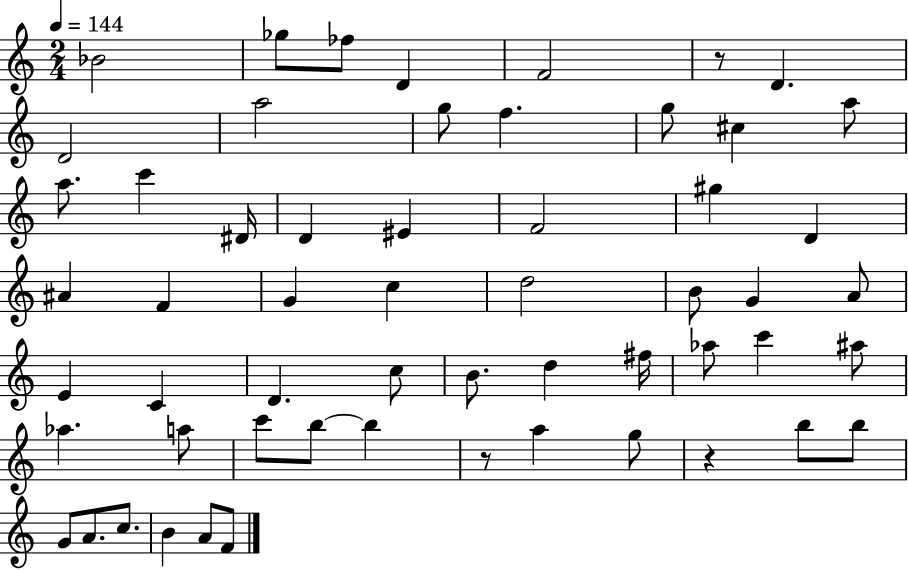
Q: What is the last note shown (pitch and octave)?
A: F4